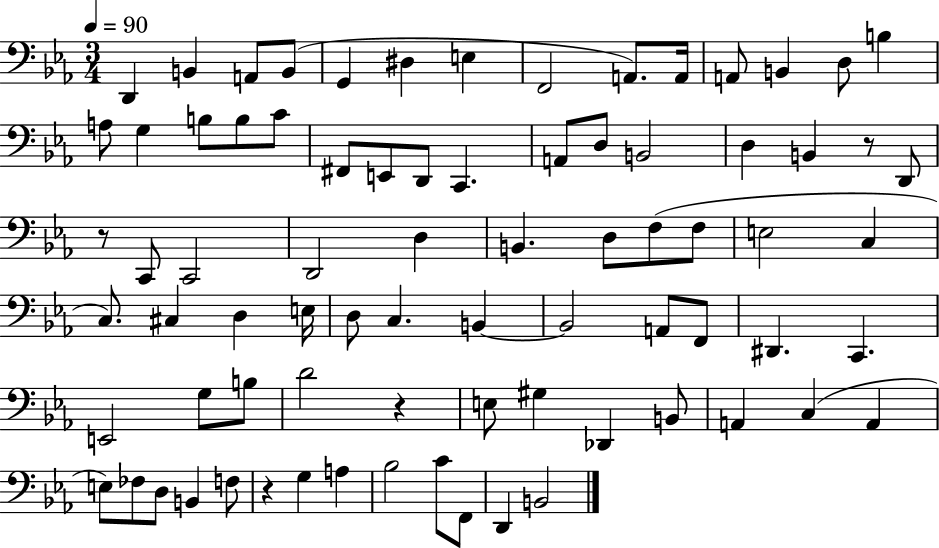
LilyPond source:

{
  \clef bass
  \numericTimeSignature
  \time 3/4
  \key ees \major
  \tempo 4 = 90
  d,4 b,4 a,8 b,8( | g,4 dis4 e4 | f,2 a,8.) a,16 | a,8 b,4 d8 b4 | \break a8 g4 b8 b8 c'8 | fis,8 e,8 d,8 c,4. | a,8 d8 b,2 | d4 b,4 r8 d,8 | \break r8 c,8 c,2 | d,2 d4 | b,4. d8 f8( f8 | e2 c4 | \break c8.) cis4 d4 e16 | d8 c4. b,4~ | b,2 a,8 f,8 | dis,4. c,4. | \break e,2 g8 b8 | d'2 r4 | e8 gis4 des,4 b,8 | a,4 c4( a,4 | \break e8) fes8 d8 b,4 f8 | r4 g4 a4 | bes2 c'8 f,8 | d,4 b,2 | \break \bar "|."
}